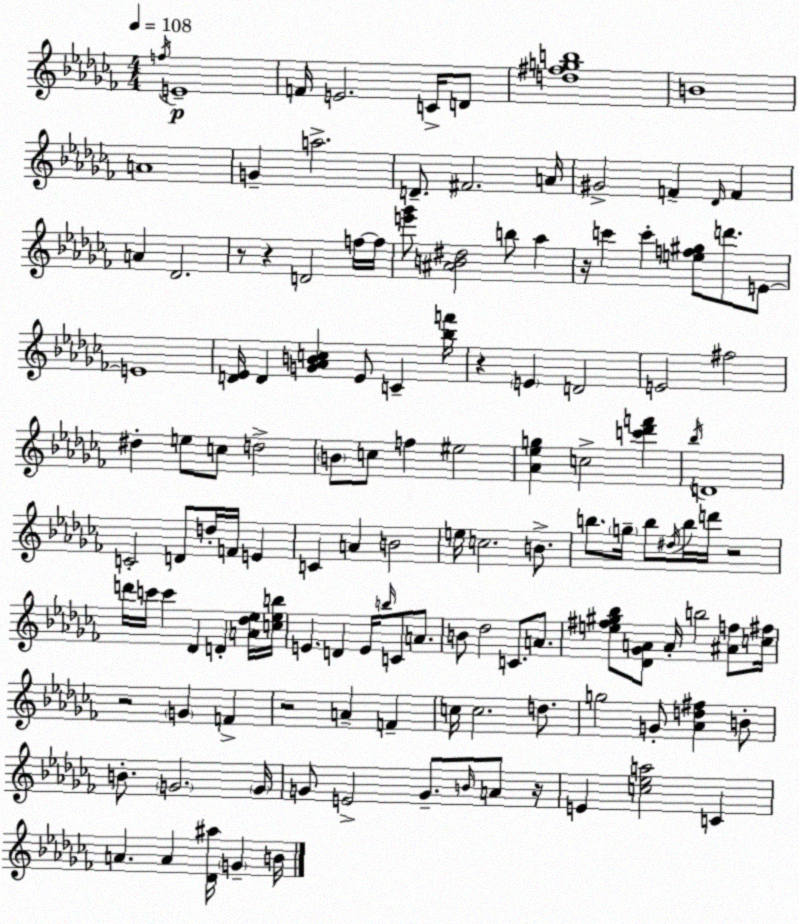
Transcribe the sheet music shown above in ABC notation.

X:1
T:
M:4/4
L:1/8
Q:1/4=108
K:Abm
{/=f/2} !p!!tenuto!=E8 | =F/2 =E6 !accent!=C/2 =D | [=d^f=g=b]8 | =B8 |
=A8 | !tenuto!=G2 !accent!=a6 | !tenuto!=D3/2 ^F6 =A/2 | !accent!^G4 !tenuto!=F2 {D/2} =F2 |
=A2 D6 | z z2 =D4 =f/2- =f/2 | [=e'g'] [^A=B^d]4 =b _a2 | z/2 =c'2 .=c'2 [=e=f^g] =d'3/2 =E- |
=E8 | [=DE]/2 =D2 [=GA=B=c]2 E !tenuto!=C2 [_b=f']/2 | z2 =E2 =D4 | =E4 ^f4 |
.^d2 =e =c !accent!=d4 | =B =c =f2 ^e4 | [Ae=g]2 !accent!=c4 [=c'd'=f']2 | {/b/2} =D8 |
.=C4 =D .=d/2 =F/2 =E2 | =C2 =A2 =B4 | =e/2 =c6 !accent!=B3/2 | =b3/2 !tenuto!=g/2 =b {/^d/2} =b/2 =d'/2 z4 |
=d'/2 =c'/2 =c'2 _D2 .=D2 [=A_de]/2 [=ce=b]/2 | =E3 =D2 =E/2 {=b/2} =C =A3/2 | =B d4 =C3/2 =A3/2 | [=e^f^gb] [D_G=A] .=A/2 =b4 [^A=f] [=c^f]/2 |
z4 =G2 !accent!=F2 | z4 !tenuto!=A2 !tenuto!=F2 | =c/2 =c6 =d3/2 | =g4 .=G [A=d^f]2 .=B |
.=B3/2 =G6 =G/2 | =G !accent!=E4 !tenuto!=G3/2 {=B/2} =A z/2 | =E2 [=c_e=a]4 =C2 | =A3 =A2 [D^a]/2 !tenuto!=G2 =B/2 |]